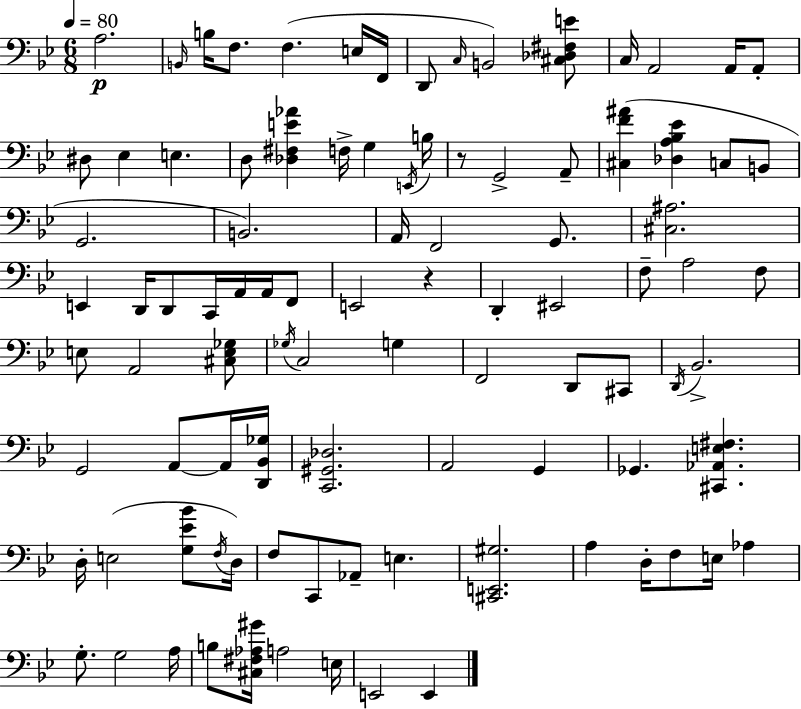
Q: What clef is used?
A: bass